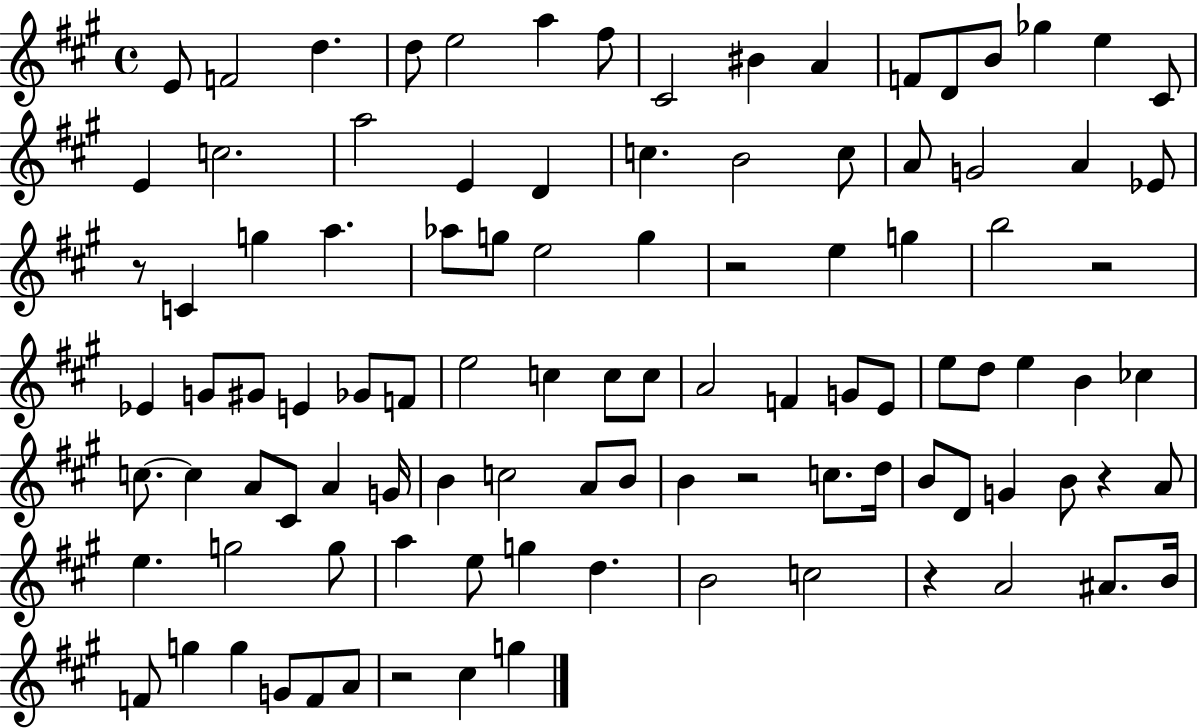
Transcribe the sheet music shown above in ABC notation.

X:1
T:
M:C
L:1/8
K:A
E =F4 d3 | d e4 a2 f | C4 ^B2 A2 | =F D B _g2 e2 C |
E2 =c6 | a4 E2 D2 | =c3 B4 =c | A =G4 A2 _E |
z =C2 =g2 a3 | _a =g e4 =g2 | z4 e2 =g2 | b4 z4 |
_E2 =G ^G =E2 _G =F | e4 =c2 =c =c | A4 =F2 =G E | e d e2 B2 _c2 |
=c3/2- =c2 A ^C A2 =G/2 | B2 =c4 A B | B2 z4 =c3/2 d/2 | B D =G2 B z2 A |
e3 =g4 =g | a2 e =g2 d3 | B4 =c4 | z2 A4 ^A3/2 B/2 |
=F =g2 =g2 =G =F A | z4 c2 =g2 |]